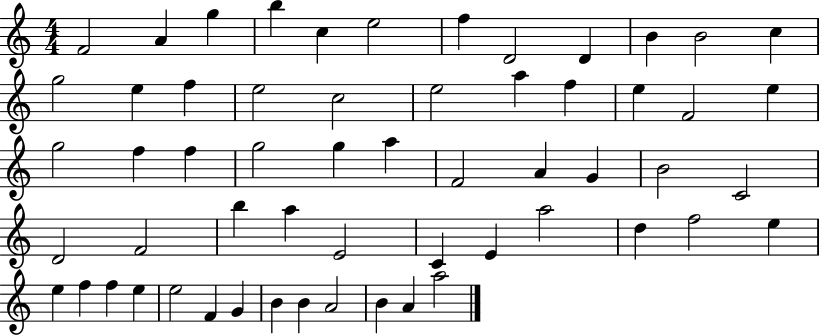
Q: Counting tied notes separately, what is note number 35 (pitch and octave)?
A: D4